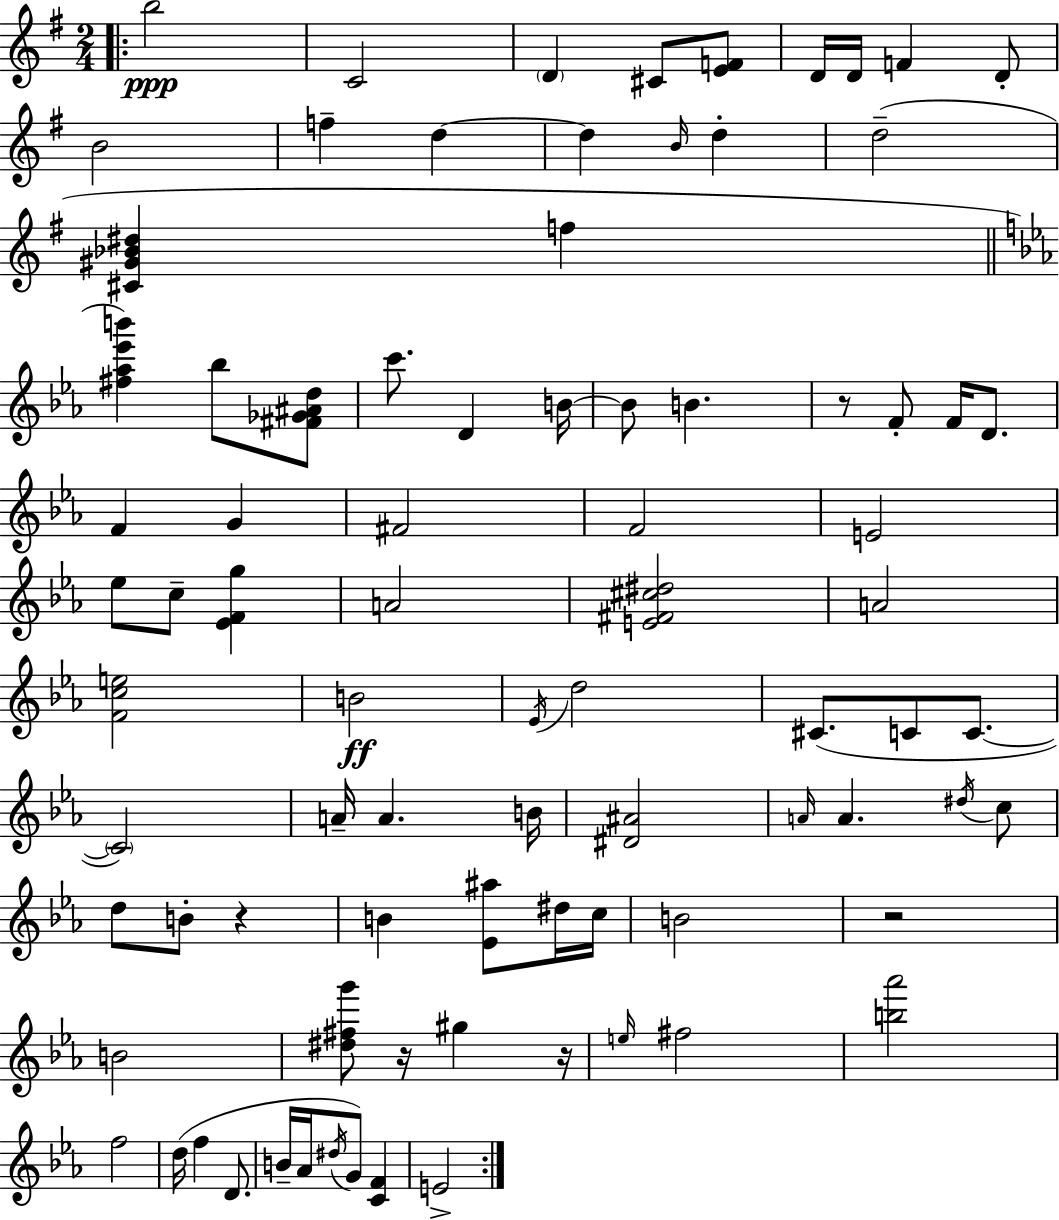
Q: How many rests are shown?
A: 5